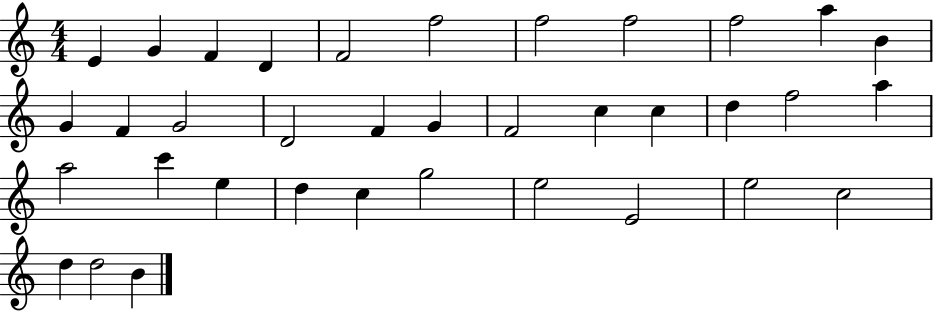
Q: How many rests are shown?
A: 0